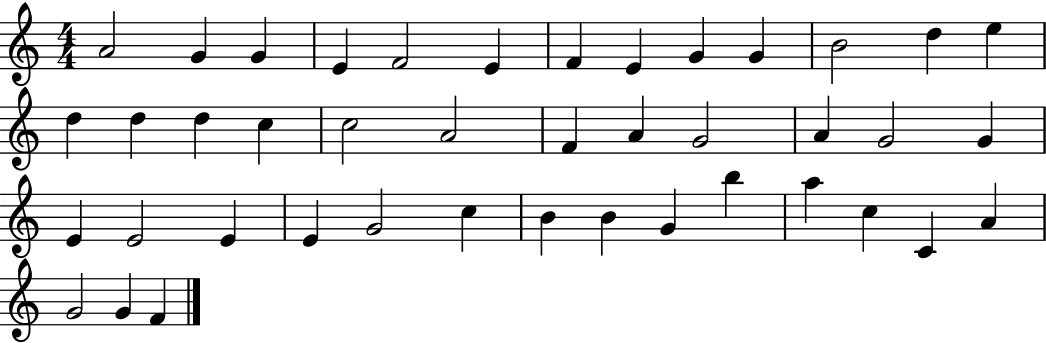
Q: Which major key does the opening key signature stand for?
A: C major